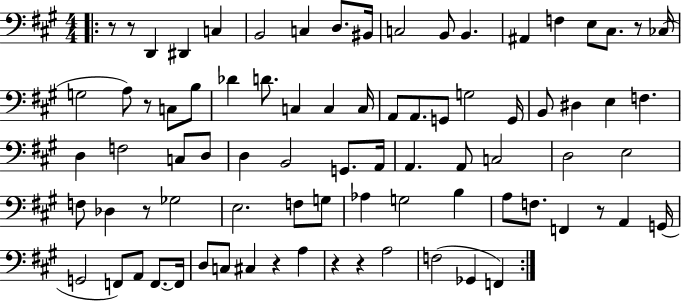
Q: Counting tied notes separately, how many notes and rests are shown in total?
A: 82